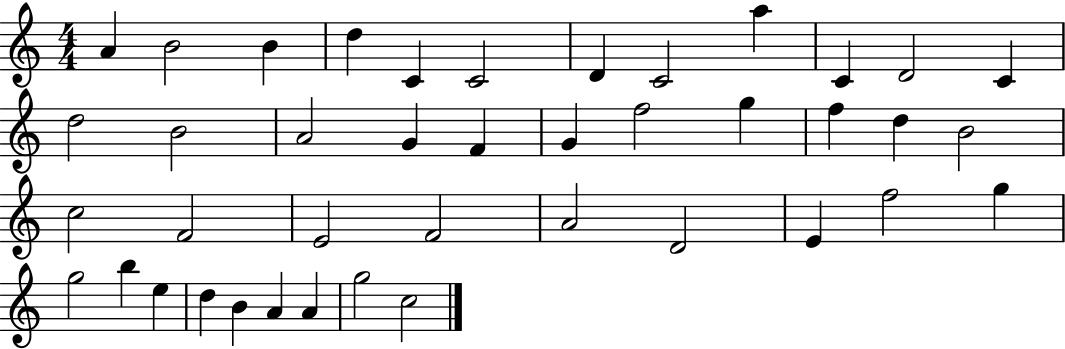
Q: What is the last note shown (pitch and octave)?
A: C5